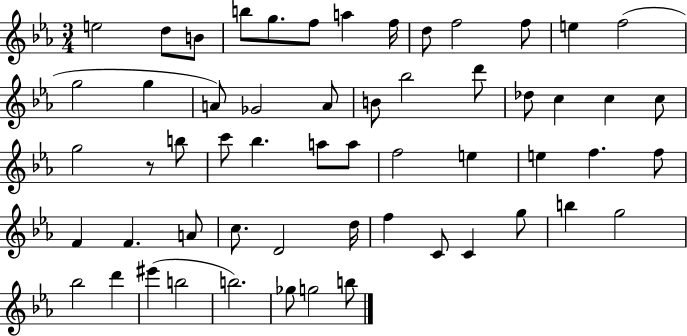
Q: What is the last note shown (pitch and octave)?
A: B5